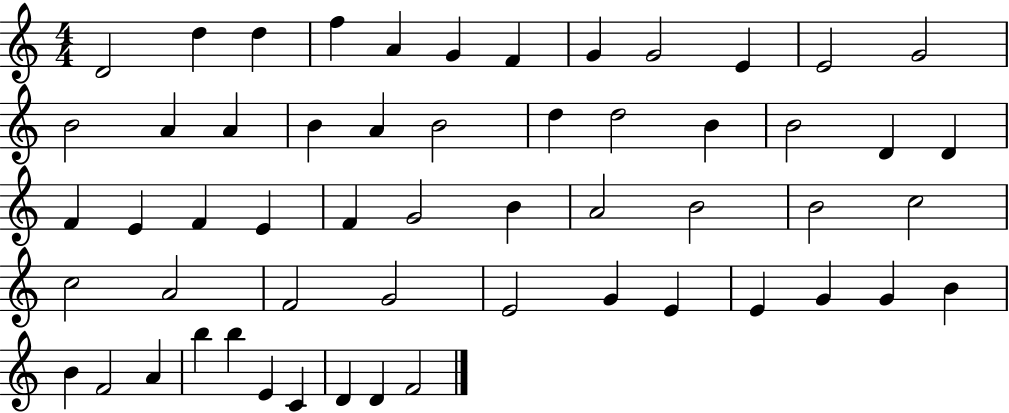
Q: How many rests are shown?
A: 0